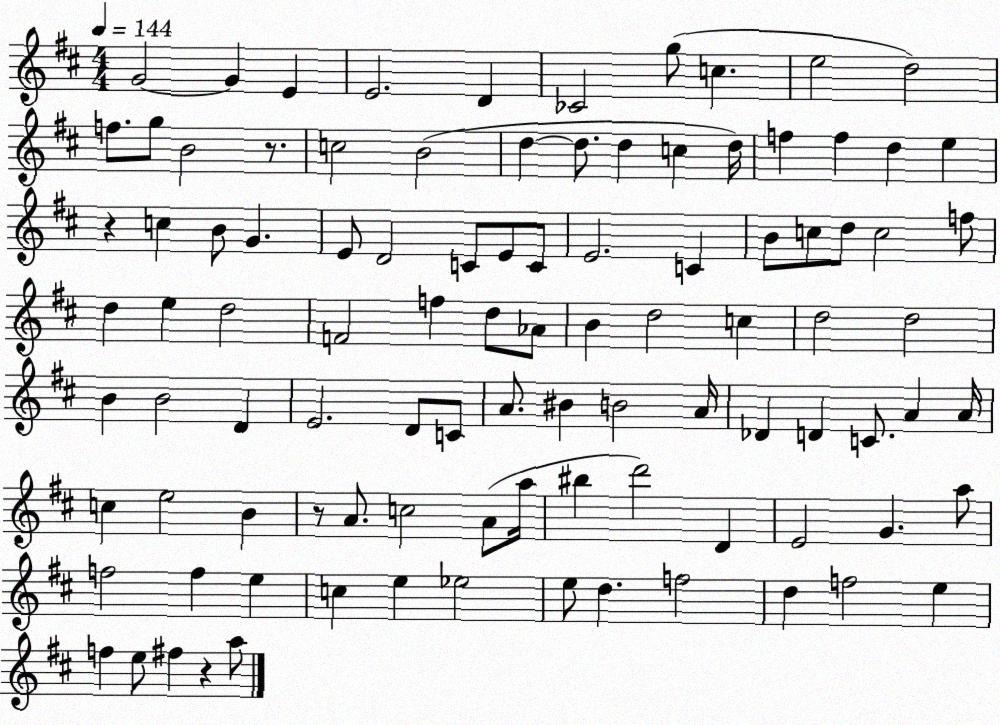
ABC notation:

X:1
T:
M:4/4
L:1/8
Q:1/4=144
K:D
G4- G2 E2 | E6 D2 | _C4 (g =c3 | e4 d4) |
=f3/2 g B4 z3/2 | =c4 (B4 | d2- d3/2 d2 =c2 d/2) | =f2 =f2 d2 e2 |
z2 =c2 B G3 | E D4 =C E =C | E6 =C2 | B =c d =c4 =f |
d2 e2 d4 | =F4 =f2 d _A | B2 d4 =c2 | d4 d4 |
B2 B4 D2 | E6 D =C | A3/2 ^B2 =B4 A/2 | _D2 =D2 =C3/2 A2 A/2 |
=c2 e4 B2 | z A3/2 =c4 (A a/2 | ^b2 d'4) D2 | E4 G3 a |
=f4 =f2 e2 | =c2 e2 _e4 | e d3 =f4 | d2 =f4 e2 |
=f2 e ^f2 z2 a |]